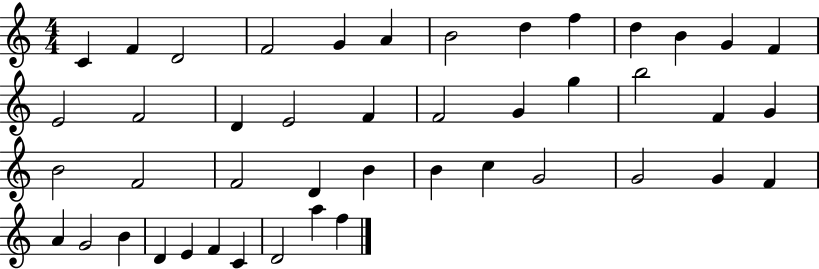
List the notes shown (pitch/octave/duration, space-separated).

C4/q F4/q D4/h F4/h G4/q A4/q B4/h D5/q F5/q D5/q B4/q G4/q F4/q E4/h F4/h D4/q E4/h F4/q F4/h G4/q G5/q B5/h F4/q G4/q B4/h F4/h F4/h D4/q B4/q B4/q C5/q G4/h G4/h G4/q F4/q A4/q G4/h B4/q D4/q E4/q F4/q C4/q D4/h A5/q F5/q